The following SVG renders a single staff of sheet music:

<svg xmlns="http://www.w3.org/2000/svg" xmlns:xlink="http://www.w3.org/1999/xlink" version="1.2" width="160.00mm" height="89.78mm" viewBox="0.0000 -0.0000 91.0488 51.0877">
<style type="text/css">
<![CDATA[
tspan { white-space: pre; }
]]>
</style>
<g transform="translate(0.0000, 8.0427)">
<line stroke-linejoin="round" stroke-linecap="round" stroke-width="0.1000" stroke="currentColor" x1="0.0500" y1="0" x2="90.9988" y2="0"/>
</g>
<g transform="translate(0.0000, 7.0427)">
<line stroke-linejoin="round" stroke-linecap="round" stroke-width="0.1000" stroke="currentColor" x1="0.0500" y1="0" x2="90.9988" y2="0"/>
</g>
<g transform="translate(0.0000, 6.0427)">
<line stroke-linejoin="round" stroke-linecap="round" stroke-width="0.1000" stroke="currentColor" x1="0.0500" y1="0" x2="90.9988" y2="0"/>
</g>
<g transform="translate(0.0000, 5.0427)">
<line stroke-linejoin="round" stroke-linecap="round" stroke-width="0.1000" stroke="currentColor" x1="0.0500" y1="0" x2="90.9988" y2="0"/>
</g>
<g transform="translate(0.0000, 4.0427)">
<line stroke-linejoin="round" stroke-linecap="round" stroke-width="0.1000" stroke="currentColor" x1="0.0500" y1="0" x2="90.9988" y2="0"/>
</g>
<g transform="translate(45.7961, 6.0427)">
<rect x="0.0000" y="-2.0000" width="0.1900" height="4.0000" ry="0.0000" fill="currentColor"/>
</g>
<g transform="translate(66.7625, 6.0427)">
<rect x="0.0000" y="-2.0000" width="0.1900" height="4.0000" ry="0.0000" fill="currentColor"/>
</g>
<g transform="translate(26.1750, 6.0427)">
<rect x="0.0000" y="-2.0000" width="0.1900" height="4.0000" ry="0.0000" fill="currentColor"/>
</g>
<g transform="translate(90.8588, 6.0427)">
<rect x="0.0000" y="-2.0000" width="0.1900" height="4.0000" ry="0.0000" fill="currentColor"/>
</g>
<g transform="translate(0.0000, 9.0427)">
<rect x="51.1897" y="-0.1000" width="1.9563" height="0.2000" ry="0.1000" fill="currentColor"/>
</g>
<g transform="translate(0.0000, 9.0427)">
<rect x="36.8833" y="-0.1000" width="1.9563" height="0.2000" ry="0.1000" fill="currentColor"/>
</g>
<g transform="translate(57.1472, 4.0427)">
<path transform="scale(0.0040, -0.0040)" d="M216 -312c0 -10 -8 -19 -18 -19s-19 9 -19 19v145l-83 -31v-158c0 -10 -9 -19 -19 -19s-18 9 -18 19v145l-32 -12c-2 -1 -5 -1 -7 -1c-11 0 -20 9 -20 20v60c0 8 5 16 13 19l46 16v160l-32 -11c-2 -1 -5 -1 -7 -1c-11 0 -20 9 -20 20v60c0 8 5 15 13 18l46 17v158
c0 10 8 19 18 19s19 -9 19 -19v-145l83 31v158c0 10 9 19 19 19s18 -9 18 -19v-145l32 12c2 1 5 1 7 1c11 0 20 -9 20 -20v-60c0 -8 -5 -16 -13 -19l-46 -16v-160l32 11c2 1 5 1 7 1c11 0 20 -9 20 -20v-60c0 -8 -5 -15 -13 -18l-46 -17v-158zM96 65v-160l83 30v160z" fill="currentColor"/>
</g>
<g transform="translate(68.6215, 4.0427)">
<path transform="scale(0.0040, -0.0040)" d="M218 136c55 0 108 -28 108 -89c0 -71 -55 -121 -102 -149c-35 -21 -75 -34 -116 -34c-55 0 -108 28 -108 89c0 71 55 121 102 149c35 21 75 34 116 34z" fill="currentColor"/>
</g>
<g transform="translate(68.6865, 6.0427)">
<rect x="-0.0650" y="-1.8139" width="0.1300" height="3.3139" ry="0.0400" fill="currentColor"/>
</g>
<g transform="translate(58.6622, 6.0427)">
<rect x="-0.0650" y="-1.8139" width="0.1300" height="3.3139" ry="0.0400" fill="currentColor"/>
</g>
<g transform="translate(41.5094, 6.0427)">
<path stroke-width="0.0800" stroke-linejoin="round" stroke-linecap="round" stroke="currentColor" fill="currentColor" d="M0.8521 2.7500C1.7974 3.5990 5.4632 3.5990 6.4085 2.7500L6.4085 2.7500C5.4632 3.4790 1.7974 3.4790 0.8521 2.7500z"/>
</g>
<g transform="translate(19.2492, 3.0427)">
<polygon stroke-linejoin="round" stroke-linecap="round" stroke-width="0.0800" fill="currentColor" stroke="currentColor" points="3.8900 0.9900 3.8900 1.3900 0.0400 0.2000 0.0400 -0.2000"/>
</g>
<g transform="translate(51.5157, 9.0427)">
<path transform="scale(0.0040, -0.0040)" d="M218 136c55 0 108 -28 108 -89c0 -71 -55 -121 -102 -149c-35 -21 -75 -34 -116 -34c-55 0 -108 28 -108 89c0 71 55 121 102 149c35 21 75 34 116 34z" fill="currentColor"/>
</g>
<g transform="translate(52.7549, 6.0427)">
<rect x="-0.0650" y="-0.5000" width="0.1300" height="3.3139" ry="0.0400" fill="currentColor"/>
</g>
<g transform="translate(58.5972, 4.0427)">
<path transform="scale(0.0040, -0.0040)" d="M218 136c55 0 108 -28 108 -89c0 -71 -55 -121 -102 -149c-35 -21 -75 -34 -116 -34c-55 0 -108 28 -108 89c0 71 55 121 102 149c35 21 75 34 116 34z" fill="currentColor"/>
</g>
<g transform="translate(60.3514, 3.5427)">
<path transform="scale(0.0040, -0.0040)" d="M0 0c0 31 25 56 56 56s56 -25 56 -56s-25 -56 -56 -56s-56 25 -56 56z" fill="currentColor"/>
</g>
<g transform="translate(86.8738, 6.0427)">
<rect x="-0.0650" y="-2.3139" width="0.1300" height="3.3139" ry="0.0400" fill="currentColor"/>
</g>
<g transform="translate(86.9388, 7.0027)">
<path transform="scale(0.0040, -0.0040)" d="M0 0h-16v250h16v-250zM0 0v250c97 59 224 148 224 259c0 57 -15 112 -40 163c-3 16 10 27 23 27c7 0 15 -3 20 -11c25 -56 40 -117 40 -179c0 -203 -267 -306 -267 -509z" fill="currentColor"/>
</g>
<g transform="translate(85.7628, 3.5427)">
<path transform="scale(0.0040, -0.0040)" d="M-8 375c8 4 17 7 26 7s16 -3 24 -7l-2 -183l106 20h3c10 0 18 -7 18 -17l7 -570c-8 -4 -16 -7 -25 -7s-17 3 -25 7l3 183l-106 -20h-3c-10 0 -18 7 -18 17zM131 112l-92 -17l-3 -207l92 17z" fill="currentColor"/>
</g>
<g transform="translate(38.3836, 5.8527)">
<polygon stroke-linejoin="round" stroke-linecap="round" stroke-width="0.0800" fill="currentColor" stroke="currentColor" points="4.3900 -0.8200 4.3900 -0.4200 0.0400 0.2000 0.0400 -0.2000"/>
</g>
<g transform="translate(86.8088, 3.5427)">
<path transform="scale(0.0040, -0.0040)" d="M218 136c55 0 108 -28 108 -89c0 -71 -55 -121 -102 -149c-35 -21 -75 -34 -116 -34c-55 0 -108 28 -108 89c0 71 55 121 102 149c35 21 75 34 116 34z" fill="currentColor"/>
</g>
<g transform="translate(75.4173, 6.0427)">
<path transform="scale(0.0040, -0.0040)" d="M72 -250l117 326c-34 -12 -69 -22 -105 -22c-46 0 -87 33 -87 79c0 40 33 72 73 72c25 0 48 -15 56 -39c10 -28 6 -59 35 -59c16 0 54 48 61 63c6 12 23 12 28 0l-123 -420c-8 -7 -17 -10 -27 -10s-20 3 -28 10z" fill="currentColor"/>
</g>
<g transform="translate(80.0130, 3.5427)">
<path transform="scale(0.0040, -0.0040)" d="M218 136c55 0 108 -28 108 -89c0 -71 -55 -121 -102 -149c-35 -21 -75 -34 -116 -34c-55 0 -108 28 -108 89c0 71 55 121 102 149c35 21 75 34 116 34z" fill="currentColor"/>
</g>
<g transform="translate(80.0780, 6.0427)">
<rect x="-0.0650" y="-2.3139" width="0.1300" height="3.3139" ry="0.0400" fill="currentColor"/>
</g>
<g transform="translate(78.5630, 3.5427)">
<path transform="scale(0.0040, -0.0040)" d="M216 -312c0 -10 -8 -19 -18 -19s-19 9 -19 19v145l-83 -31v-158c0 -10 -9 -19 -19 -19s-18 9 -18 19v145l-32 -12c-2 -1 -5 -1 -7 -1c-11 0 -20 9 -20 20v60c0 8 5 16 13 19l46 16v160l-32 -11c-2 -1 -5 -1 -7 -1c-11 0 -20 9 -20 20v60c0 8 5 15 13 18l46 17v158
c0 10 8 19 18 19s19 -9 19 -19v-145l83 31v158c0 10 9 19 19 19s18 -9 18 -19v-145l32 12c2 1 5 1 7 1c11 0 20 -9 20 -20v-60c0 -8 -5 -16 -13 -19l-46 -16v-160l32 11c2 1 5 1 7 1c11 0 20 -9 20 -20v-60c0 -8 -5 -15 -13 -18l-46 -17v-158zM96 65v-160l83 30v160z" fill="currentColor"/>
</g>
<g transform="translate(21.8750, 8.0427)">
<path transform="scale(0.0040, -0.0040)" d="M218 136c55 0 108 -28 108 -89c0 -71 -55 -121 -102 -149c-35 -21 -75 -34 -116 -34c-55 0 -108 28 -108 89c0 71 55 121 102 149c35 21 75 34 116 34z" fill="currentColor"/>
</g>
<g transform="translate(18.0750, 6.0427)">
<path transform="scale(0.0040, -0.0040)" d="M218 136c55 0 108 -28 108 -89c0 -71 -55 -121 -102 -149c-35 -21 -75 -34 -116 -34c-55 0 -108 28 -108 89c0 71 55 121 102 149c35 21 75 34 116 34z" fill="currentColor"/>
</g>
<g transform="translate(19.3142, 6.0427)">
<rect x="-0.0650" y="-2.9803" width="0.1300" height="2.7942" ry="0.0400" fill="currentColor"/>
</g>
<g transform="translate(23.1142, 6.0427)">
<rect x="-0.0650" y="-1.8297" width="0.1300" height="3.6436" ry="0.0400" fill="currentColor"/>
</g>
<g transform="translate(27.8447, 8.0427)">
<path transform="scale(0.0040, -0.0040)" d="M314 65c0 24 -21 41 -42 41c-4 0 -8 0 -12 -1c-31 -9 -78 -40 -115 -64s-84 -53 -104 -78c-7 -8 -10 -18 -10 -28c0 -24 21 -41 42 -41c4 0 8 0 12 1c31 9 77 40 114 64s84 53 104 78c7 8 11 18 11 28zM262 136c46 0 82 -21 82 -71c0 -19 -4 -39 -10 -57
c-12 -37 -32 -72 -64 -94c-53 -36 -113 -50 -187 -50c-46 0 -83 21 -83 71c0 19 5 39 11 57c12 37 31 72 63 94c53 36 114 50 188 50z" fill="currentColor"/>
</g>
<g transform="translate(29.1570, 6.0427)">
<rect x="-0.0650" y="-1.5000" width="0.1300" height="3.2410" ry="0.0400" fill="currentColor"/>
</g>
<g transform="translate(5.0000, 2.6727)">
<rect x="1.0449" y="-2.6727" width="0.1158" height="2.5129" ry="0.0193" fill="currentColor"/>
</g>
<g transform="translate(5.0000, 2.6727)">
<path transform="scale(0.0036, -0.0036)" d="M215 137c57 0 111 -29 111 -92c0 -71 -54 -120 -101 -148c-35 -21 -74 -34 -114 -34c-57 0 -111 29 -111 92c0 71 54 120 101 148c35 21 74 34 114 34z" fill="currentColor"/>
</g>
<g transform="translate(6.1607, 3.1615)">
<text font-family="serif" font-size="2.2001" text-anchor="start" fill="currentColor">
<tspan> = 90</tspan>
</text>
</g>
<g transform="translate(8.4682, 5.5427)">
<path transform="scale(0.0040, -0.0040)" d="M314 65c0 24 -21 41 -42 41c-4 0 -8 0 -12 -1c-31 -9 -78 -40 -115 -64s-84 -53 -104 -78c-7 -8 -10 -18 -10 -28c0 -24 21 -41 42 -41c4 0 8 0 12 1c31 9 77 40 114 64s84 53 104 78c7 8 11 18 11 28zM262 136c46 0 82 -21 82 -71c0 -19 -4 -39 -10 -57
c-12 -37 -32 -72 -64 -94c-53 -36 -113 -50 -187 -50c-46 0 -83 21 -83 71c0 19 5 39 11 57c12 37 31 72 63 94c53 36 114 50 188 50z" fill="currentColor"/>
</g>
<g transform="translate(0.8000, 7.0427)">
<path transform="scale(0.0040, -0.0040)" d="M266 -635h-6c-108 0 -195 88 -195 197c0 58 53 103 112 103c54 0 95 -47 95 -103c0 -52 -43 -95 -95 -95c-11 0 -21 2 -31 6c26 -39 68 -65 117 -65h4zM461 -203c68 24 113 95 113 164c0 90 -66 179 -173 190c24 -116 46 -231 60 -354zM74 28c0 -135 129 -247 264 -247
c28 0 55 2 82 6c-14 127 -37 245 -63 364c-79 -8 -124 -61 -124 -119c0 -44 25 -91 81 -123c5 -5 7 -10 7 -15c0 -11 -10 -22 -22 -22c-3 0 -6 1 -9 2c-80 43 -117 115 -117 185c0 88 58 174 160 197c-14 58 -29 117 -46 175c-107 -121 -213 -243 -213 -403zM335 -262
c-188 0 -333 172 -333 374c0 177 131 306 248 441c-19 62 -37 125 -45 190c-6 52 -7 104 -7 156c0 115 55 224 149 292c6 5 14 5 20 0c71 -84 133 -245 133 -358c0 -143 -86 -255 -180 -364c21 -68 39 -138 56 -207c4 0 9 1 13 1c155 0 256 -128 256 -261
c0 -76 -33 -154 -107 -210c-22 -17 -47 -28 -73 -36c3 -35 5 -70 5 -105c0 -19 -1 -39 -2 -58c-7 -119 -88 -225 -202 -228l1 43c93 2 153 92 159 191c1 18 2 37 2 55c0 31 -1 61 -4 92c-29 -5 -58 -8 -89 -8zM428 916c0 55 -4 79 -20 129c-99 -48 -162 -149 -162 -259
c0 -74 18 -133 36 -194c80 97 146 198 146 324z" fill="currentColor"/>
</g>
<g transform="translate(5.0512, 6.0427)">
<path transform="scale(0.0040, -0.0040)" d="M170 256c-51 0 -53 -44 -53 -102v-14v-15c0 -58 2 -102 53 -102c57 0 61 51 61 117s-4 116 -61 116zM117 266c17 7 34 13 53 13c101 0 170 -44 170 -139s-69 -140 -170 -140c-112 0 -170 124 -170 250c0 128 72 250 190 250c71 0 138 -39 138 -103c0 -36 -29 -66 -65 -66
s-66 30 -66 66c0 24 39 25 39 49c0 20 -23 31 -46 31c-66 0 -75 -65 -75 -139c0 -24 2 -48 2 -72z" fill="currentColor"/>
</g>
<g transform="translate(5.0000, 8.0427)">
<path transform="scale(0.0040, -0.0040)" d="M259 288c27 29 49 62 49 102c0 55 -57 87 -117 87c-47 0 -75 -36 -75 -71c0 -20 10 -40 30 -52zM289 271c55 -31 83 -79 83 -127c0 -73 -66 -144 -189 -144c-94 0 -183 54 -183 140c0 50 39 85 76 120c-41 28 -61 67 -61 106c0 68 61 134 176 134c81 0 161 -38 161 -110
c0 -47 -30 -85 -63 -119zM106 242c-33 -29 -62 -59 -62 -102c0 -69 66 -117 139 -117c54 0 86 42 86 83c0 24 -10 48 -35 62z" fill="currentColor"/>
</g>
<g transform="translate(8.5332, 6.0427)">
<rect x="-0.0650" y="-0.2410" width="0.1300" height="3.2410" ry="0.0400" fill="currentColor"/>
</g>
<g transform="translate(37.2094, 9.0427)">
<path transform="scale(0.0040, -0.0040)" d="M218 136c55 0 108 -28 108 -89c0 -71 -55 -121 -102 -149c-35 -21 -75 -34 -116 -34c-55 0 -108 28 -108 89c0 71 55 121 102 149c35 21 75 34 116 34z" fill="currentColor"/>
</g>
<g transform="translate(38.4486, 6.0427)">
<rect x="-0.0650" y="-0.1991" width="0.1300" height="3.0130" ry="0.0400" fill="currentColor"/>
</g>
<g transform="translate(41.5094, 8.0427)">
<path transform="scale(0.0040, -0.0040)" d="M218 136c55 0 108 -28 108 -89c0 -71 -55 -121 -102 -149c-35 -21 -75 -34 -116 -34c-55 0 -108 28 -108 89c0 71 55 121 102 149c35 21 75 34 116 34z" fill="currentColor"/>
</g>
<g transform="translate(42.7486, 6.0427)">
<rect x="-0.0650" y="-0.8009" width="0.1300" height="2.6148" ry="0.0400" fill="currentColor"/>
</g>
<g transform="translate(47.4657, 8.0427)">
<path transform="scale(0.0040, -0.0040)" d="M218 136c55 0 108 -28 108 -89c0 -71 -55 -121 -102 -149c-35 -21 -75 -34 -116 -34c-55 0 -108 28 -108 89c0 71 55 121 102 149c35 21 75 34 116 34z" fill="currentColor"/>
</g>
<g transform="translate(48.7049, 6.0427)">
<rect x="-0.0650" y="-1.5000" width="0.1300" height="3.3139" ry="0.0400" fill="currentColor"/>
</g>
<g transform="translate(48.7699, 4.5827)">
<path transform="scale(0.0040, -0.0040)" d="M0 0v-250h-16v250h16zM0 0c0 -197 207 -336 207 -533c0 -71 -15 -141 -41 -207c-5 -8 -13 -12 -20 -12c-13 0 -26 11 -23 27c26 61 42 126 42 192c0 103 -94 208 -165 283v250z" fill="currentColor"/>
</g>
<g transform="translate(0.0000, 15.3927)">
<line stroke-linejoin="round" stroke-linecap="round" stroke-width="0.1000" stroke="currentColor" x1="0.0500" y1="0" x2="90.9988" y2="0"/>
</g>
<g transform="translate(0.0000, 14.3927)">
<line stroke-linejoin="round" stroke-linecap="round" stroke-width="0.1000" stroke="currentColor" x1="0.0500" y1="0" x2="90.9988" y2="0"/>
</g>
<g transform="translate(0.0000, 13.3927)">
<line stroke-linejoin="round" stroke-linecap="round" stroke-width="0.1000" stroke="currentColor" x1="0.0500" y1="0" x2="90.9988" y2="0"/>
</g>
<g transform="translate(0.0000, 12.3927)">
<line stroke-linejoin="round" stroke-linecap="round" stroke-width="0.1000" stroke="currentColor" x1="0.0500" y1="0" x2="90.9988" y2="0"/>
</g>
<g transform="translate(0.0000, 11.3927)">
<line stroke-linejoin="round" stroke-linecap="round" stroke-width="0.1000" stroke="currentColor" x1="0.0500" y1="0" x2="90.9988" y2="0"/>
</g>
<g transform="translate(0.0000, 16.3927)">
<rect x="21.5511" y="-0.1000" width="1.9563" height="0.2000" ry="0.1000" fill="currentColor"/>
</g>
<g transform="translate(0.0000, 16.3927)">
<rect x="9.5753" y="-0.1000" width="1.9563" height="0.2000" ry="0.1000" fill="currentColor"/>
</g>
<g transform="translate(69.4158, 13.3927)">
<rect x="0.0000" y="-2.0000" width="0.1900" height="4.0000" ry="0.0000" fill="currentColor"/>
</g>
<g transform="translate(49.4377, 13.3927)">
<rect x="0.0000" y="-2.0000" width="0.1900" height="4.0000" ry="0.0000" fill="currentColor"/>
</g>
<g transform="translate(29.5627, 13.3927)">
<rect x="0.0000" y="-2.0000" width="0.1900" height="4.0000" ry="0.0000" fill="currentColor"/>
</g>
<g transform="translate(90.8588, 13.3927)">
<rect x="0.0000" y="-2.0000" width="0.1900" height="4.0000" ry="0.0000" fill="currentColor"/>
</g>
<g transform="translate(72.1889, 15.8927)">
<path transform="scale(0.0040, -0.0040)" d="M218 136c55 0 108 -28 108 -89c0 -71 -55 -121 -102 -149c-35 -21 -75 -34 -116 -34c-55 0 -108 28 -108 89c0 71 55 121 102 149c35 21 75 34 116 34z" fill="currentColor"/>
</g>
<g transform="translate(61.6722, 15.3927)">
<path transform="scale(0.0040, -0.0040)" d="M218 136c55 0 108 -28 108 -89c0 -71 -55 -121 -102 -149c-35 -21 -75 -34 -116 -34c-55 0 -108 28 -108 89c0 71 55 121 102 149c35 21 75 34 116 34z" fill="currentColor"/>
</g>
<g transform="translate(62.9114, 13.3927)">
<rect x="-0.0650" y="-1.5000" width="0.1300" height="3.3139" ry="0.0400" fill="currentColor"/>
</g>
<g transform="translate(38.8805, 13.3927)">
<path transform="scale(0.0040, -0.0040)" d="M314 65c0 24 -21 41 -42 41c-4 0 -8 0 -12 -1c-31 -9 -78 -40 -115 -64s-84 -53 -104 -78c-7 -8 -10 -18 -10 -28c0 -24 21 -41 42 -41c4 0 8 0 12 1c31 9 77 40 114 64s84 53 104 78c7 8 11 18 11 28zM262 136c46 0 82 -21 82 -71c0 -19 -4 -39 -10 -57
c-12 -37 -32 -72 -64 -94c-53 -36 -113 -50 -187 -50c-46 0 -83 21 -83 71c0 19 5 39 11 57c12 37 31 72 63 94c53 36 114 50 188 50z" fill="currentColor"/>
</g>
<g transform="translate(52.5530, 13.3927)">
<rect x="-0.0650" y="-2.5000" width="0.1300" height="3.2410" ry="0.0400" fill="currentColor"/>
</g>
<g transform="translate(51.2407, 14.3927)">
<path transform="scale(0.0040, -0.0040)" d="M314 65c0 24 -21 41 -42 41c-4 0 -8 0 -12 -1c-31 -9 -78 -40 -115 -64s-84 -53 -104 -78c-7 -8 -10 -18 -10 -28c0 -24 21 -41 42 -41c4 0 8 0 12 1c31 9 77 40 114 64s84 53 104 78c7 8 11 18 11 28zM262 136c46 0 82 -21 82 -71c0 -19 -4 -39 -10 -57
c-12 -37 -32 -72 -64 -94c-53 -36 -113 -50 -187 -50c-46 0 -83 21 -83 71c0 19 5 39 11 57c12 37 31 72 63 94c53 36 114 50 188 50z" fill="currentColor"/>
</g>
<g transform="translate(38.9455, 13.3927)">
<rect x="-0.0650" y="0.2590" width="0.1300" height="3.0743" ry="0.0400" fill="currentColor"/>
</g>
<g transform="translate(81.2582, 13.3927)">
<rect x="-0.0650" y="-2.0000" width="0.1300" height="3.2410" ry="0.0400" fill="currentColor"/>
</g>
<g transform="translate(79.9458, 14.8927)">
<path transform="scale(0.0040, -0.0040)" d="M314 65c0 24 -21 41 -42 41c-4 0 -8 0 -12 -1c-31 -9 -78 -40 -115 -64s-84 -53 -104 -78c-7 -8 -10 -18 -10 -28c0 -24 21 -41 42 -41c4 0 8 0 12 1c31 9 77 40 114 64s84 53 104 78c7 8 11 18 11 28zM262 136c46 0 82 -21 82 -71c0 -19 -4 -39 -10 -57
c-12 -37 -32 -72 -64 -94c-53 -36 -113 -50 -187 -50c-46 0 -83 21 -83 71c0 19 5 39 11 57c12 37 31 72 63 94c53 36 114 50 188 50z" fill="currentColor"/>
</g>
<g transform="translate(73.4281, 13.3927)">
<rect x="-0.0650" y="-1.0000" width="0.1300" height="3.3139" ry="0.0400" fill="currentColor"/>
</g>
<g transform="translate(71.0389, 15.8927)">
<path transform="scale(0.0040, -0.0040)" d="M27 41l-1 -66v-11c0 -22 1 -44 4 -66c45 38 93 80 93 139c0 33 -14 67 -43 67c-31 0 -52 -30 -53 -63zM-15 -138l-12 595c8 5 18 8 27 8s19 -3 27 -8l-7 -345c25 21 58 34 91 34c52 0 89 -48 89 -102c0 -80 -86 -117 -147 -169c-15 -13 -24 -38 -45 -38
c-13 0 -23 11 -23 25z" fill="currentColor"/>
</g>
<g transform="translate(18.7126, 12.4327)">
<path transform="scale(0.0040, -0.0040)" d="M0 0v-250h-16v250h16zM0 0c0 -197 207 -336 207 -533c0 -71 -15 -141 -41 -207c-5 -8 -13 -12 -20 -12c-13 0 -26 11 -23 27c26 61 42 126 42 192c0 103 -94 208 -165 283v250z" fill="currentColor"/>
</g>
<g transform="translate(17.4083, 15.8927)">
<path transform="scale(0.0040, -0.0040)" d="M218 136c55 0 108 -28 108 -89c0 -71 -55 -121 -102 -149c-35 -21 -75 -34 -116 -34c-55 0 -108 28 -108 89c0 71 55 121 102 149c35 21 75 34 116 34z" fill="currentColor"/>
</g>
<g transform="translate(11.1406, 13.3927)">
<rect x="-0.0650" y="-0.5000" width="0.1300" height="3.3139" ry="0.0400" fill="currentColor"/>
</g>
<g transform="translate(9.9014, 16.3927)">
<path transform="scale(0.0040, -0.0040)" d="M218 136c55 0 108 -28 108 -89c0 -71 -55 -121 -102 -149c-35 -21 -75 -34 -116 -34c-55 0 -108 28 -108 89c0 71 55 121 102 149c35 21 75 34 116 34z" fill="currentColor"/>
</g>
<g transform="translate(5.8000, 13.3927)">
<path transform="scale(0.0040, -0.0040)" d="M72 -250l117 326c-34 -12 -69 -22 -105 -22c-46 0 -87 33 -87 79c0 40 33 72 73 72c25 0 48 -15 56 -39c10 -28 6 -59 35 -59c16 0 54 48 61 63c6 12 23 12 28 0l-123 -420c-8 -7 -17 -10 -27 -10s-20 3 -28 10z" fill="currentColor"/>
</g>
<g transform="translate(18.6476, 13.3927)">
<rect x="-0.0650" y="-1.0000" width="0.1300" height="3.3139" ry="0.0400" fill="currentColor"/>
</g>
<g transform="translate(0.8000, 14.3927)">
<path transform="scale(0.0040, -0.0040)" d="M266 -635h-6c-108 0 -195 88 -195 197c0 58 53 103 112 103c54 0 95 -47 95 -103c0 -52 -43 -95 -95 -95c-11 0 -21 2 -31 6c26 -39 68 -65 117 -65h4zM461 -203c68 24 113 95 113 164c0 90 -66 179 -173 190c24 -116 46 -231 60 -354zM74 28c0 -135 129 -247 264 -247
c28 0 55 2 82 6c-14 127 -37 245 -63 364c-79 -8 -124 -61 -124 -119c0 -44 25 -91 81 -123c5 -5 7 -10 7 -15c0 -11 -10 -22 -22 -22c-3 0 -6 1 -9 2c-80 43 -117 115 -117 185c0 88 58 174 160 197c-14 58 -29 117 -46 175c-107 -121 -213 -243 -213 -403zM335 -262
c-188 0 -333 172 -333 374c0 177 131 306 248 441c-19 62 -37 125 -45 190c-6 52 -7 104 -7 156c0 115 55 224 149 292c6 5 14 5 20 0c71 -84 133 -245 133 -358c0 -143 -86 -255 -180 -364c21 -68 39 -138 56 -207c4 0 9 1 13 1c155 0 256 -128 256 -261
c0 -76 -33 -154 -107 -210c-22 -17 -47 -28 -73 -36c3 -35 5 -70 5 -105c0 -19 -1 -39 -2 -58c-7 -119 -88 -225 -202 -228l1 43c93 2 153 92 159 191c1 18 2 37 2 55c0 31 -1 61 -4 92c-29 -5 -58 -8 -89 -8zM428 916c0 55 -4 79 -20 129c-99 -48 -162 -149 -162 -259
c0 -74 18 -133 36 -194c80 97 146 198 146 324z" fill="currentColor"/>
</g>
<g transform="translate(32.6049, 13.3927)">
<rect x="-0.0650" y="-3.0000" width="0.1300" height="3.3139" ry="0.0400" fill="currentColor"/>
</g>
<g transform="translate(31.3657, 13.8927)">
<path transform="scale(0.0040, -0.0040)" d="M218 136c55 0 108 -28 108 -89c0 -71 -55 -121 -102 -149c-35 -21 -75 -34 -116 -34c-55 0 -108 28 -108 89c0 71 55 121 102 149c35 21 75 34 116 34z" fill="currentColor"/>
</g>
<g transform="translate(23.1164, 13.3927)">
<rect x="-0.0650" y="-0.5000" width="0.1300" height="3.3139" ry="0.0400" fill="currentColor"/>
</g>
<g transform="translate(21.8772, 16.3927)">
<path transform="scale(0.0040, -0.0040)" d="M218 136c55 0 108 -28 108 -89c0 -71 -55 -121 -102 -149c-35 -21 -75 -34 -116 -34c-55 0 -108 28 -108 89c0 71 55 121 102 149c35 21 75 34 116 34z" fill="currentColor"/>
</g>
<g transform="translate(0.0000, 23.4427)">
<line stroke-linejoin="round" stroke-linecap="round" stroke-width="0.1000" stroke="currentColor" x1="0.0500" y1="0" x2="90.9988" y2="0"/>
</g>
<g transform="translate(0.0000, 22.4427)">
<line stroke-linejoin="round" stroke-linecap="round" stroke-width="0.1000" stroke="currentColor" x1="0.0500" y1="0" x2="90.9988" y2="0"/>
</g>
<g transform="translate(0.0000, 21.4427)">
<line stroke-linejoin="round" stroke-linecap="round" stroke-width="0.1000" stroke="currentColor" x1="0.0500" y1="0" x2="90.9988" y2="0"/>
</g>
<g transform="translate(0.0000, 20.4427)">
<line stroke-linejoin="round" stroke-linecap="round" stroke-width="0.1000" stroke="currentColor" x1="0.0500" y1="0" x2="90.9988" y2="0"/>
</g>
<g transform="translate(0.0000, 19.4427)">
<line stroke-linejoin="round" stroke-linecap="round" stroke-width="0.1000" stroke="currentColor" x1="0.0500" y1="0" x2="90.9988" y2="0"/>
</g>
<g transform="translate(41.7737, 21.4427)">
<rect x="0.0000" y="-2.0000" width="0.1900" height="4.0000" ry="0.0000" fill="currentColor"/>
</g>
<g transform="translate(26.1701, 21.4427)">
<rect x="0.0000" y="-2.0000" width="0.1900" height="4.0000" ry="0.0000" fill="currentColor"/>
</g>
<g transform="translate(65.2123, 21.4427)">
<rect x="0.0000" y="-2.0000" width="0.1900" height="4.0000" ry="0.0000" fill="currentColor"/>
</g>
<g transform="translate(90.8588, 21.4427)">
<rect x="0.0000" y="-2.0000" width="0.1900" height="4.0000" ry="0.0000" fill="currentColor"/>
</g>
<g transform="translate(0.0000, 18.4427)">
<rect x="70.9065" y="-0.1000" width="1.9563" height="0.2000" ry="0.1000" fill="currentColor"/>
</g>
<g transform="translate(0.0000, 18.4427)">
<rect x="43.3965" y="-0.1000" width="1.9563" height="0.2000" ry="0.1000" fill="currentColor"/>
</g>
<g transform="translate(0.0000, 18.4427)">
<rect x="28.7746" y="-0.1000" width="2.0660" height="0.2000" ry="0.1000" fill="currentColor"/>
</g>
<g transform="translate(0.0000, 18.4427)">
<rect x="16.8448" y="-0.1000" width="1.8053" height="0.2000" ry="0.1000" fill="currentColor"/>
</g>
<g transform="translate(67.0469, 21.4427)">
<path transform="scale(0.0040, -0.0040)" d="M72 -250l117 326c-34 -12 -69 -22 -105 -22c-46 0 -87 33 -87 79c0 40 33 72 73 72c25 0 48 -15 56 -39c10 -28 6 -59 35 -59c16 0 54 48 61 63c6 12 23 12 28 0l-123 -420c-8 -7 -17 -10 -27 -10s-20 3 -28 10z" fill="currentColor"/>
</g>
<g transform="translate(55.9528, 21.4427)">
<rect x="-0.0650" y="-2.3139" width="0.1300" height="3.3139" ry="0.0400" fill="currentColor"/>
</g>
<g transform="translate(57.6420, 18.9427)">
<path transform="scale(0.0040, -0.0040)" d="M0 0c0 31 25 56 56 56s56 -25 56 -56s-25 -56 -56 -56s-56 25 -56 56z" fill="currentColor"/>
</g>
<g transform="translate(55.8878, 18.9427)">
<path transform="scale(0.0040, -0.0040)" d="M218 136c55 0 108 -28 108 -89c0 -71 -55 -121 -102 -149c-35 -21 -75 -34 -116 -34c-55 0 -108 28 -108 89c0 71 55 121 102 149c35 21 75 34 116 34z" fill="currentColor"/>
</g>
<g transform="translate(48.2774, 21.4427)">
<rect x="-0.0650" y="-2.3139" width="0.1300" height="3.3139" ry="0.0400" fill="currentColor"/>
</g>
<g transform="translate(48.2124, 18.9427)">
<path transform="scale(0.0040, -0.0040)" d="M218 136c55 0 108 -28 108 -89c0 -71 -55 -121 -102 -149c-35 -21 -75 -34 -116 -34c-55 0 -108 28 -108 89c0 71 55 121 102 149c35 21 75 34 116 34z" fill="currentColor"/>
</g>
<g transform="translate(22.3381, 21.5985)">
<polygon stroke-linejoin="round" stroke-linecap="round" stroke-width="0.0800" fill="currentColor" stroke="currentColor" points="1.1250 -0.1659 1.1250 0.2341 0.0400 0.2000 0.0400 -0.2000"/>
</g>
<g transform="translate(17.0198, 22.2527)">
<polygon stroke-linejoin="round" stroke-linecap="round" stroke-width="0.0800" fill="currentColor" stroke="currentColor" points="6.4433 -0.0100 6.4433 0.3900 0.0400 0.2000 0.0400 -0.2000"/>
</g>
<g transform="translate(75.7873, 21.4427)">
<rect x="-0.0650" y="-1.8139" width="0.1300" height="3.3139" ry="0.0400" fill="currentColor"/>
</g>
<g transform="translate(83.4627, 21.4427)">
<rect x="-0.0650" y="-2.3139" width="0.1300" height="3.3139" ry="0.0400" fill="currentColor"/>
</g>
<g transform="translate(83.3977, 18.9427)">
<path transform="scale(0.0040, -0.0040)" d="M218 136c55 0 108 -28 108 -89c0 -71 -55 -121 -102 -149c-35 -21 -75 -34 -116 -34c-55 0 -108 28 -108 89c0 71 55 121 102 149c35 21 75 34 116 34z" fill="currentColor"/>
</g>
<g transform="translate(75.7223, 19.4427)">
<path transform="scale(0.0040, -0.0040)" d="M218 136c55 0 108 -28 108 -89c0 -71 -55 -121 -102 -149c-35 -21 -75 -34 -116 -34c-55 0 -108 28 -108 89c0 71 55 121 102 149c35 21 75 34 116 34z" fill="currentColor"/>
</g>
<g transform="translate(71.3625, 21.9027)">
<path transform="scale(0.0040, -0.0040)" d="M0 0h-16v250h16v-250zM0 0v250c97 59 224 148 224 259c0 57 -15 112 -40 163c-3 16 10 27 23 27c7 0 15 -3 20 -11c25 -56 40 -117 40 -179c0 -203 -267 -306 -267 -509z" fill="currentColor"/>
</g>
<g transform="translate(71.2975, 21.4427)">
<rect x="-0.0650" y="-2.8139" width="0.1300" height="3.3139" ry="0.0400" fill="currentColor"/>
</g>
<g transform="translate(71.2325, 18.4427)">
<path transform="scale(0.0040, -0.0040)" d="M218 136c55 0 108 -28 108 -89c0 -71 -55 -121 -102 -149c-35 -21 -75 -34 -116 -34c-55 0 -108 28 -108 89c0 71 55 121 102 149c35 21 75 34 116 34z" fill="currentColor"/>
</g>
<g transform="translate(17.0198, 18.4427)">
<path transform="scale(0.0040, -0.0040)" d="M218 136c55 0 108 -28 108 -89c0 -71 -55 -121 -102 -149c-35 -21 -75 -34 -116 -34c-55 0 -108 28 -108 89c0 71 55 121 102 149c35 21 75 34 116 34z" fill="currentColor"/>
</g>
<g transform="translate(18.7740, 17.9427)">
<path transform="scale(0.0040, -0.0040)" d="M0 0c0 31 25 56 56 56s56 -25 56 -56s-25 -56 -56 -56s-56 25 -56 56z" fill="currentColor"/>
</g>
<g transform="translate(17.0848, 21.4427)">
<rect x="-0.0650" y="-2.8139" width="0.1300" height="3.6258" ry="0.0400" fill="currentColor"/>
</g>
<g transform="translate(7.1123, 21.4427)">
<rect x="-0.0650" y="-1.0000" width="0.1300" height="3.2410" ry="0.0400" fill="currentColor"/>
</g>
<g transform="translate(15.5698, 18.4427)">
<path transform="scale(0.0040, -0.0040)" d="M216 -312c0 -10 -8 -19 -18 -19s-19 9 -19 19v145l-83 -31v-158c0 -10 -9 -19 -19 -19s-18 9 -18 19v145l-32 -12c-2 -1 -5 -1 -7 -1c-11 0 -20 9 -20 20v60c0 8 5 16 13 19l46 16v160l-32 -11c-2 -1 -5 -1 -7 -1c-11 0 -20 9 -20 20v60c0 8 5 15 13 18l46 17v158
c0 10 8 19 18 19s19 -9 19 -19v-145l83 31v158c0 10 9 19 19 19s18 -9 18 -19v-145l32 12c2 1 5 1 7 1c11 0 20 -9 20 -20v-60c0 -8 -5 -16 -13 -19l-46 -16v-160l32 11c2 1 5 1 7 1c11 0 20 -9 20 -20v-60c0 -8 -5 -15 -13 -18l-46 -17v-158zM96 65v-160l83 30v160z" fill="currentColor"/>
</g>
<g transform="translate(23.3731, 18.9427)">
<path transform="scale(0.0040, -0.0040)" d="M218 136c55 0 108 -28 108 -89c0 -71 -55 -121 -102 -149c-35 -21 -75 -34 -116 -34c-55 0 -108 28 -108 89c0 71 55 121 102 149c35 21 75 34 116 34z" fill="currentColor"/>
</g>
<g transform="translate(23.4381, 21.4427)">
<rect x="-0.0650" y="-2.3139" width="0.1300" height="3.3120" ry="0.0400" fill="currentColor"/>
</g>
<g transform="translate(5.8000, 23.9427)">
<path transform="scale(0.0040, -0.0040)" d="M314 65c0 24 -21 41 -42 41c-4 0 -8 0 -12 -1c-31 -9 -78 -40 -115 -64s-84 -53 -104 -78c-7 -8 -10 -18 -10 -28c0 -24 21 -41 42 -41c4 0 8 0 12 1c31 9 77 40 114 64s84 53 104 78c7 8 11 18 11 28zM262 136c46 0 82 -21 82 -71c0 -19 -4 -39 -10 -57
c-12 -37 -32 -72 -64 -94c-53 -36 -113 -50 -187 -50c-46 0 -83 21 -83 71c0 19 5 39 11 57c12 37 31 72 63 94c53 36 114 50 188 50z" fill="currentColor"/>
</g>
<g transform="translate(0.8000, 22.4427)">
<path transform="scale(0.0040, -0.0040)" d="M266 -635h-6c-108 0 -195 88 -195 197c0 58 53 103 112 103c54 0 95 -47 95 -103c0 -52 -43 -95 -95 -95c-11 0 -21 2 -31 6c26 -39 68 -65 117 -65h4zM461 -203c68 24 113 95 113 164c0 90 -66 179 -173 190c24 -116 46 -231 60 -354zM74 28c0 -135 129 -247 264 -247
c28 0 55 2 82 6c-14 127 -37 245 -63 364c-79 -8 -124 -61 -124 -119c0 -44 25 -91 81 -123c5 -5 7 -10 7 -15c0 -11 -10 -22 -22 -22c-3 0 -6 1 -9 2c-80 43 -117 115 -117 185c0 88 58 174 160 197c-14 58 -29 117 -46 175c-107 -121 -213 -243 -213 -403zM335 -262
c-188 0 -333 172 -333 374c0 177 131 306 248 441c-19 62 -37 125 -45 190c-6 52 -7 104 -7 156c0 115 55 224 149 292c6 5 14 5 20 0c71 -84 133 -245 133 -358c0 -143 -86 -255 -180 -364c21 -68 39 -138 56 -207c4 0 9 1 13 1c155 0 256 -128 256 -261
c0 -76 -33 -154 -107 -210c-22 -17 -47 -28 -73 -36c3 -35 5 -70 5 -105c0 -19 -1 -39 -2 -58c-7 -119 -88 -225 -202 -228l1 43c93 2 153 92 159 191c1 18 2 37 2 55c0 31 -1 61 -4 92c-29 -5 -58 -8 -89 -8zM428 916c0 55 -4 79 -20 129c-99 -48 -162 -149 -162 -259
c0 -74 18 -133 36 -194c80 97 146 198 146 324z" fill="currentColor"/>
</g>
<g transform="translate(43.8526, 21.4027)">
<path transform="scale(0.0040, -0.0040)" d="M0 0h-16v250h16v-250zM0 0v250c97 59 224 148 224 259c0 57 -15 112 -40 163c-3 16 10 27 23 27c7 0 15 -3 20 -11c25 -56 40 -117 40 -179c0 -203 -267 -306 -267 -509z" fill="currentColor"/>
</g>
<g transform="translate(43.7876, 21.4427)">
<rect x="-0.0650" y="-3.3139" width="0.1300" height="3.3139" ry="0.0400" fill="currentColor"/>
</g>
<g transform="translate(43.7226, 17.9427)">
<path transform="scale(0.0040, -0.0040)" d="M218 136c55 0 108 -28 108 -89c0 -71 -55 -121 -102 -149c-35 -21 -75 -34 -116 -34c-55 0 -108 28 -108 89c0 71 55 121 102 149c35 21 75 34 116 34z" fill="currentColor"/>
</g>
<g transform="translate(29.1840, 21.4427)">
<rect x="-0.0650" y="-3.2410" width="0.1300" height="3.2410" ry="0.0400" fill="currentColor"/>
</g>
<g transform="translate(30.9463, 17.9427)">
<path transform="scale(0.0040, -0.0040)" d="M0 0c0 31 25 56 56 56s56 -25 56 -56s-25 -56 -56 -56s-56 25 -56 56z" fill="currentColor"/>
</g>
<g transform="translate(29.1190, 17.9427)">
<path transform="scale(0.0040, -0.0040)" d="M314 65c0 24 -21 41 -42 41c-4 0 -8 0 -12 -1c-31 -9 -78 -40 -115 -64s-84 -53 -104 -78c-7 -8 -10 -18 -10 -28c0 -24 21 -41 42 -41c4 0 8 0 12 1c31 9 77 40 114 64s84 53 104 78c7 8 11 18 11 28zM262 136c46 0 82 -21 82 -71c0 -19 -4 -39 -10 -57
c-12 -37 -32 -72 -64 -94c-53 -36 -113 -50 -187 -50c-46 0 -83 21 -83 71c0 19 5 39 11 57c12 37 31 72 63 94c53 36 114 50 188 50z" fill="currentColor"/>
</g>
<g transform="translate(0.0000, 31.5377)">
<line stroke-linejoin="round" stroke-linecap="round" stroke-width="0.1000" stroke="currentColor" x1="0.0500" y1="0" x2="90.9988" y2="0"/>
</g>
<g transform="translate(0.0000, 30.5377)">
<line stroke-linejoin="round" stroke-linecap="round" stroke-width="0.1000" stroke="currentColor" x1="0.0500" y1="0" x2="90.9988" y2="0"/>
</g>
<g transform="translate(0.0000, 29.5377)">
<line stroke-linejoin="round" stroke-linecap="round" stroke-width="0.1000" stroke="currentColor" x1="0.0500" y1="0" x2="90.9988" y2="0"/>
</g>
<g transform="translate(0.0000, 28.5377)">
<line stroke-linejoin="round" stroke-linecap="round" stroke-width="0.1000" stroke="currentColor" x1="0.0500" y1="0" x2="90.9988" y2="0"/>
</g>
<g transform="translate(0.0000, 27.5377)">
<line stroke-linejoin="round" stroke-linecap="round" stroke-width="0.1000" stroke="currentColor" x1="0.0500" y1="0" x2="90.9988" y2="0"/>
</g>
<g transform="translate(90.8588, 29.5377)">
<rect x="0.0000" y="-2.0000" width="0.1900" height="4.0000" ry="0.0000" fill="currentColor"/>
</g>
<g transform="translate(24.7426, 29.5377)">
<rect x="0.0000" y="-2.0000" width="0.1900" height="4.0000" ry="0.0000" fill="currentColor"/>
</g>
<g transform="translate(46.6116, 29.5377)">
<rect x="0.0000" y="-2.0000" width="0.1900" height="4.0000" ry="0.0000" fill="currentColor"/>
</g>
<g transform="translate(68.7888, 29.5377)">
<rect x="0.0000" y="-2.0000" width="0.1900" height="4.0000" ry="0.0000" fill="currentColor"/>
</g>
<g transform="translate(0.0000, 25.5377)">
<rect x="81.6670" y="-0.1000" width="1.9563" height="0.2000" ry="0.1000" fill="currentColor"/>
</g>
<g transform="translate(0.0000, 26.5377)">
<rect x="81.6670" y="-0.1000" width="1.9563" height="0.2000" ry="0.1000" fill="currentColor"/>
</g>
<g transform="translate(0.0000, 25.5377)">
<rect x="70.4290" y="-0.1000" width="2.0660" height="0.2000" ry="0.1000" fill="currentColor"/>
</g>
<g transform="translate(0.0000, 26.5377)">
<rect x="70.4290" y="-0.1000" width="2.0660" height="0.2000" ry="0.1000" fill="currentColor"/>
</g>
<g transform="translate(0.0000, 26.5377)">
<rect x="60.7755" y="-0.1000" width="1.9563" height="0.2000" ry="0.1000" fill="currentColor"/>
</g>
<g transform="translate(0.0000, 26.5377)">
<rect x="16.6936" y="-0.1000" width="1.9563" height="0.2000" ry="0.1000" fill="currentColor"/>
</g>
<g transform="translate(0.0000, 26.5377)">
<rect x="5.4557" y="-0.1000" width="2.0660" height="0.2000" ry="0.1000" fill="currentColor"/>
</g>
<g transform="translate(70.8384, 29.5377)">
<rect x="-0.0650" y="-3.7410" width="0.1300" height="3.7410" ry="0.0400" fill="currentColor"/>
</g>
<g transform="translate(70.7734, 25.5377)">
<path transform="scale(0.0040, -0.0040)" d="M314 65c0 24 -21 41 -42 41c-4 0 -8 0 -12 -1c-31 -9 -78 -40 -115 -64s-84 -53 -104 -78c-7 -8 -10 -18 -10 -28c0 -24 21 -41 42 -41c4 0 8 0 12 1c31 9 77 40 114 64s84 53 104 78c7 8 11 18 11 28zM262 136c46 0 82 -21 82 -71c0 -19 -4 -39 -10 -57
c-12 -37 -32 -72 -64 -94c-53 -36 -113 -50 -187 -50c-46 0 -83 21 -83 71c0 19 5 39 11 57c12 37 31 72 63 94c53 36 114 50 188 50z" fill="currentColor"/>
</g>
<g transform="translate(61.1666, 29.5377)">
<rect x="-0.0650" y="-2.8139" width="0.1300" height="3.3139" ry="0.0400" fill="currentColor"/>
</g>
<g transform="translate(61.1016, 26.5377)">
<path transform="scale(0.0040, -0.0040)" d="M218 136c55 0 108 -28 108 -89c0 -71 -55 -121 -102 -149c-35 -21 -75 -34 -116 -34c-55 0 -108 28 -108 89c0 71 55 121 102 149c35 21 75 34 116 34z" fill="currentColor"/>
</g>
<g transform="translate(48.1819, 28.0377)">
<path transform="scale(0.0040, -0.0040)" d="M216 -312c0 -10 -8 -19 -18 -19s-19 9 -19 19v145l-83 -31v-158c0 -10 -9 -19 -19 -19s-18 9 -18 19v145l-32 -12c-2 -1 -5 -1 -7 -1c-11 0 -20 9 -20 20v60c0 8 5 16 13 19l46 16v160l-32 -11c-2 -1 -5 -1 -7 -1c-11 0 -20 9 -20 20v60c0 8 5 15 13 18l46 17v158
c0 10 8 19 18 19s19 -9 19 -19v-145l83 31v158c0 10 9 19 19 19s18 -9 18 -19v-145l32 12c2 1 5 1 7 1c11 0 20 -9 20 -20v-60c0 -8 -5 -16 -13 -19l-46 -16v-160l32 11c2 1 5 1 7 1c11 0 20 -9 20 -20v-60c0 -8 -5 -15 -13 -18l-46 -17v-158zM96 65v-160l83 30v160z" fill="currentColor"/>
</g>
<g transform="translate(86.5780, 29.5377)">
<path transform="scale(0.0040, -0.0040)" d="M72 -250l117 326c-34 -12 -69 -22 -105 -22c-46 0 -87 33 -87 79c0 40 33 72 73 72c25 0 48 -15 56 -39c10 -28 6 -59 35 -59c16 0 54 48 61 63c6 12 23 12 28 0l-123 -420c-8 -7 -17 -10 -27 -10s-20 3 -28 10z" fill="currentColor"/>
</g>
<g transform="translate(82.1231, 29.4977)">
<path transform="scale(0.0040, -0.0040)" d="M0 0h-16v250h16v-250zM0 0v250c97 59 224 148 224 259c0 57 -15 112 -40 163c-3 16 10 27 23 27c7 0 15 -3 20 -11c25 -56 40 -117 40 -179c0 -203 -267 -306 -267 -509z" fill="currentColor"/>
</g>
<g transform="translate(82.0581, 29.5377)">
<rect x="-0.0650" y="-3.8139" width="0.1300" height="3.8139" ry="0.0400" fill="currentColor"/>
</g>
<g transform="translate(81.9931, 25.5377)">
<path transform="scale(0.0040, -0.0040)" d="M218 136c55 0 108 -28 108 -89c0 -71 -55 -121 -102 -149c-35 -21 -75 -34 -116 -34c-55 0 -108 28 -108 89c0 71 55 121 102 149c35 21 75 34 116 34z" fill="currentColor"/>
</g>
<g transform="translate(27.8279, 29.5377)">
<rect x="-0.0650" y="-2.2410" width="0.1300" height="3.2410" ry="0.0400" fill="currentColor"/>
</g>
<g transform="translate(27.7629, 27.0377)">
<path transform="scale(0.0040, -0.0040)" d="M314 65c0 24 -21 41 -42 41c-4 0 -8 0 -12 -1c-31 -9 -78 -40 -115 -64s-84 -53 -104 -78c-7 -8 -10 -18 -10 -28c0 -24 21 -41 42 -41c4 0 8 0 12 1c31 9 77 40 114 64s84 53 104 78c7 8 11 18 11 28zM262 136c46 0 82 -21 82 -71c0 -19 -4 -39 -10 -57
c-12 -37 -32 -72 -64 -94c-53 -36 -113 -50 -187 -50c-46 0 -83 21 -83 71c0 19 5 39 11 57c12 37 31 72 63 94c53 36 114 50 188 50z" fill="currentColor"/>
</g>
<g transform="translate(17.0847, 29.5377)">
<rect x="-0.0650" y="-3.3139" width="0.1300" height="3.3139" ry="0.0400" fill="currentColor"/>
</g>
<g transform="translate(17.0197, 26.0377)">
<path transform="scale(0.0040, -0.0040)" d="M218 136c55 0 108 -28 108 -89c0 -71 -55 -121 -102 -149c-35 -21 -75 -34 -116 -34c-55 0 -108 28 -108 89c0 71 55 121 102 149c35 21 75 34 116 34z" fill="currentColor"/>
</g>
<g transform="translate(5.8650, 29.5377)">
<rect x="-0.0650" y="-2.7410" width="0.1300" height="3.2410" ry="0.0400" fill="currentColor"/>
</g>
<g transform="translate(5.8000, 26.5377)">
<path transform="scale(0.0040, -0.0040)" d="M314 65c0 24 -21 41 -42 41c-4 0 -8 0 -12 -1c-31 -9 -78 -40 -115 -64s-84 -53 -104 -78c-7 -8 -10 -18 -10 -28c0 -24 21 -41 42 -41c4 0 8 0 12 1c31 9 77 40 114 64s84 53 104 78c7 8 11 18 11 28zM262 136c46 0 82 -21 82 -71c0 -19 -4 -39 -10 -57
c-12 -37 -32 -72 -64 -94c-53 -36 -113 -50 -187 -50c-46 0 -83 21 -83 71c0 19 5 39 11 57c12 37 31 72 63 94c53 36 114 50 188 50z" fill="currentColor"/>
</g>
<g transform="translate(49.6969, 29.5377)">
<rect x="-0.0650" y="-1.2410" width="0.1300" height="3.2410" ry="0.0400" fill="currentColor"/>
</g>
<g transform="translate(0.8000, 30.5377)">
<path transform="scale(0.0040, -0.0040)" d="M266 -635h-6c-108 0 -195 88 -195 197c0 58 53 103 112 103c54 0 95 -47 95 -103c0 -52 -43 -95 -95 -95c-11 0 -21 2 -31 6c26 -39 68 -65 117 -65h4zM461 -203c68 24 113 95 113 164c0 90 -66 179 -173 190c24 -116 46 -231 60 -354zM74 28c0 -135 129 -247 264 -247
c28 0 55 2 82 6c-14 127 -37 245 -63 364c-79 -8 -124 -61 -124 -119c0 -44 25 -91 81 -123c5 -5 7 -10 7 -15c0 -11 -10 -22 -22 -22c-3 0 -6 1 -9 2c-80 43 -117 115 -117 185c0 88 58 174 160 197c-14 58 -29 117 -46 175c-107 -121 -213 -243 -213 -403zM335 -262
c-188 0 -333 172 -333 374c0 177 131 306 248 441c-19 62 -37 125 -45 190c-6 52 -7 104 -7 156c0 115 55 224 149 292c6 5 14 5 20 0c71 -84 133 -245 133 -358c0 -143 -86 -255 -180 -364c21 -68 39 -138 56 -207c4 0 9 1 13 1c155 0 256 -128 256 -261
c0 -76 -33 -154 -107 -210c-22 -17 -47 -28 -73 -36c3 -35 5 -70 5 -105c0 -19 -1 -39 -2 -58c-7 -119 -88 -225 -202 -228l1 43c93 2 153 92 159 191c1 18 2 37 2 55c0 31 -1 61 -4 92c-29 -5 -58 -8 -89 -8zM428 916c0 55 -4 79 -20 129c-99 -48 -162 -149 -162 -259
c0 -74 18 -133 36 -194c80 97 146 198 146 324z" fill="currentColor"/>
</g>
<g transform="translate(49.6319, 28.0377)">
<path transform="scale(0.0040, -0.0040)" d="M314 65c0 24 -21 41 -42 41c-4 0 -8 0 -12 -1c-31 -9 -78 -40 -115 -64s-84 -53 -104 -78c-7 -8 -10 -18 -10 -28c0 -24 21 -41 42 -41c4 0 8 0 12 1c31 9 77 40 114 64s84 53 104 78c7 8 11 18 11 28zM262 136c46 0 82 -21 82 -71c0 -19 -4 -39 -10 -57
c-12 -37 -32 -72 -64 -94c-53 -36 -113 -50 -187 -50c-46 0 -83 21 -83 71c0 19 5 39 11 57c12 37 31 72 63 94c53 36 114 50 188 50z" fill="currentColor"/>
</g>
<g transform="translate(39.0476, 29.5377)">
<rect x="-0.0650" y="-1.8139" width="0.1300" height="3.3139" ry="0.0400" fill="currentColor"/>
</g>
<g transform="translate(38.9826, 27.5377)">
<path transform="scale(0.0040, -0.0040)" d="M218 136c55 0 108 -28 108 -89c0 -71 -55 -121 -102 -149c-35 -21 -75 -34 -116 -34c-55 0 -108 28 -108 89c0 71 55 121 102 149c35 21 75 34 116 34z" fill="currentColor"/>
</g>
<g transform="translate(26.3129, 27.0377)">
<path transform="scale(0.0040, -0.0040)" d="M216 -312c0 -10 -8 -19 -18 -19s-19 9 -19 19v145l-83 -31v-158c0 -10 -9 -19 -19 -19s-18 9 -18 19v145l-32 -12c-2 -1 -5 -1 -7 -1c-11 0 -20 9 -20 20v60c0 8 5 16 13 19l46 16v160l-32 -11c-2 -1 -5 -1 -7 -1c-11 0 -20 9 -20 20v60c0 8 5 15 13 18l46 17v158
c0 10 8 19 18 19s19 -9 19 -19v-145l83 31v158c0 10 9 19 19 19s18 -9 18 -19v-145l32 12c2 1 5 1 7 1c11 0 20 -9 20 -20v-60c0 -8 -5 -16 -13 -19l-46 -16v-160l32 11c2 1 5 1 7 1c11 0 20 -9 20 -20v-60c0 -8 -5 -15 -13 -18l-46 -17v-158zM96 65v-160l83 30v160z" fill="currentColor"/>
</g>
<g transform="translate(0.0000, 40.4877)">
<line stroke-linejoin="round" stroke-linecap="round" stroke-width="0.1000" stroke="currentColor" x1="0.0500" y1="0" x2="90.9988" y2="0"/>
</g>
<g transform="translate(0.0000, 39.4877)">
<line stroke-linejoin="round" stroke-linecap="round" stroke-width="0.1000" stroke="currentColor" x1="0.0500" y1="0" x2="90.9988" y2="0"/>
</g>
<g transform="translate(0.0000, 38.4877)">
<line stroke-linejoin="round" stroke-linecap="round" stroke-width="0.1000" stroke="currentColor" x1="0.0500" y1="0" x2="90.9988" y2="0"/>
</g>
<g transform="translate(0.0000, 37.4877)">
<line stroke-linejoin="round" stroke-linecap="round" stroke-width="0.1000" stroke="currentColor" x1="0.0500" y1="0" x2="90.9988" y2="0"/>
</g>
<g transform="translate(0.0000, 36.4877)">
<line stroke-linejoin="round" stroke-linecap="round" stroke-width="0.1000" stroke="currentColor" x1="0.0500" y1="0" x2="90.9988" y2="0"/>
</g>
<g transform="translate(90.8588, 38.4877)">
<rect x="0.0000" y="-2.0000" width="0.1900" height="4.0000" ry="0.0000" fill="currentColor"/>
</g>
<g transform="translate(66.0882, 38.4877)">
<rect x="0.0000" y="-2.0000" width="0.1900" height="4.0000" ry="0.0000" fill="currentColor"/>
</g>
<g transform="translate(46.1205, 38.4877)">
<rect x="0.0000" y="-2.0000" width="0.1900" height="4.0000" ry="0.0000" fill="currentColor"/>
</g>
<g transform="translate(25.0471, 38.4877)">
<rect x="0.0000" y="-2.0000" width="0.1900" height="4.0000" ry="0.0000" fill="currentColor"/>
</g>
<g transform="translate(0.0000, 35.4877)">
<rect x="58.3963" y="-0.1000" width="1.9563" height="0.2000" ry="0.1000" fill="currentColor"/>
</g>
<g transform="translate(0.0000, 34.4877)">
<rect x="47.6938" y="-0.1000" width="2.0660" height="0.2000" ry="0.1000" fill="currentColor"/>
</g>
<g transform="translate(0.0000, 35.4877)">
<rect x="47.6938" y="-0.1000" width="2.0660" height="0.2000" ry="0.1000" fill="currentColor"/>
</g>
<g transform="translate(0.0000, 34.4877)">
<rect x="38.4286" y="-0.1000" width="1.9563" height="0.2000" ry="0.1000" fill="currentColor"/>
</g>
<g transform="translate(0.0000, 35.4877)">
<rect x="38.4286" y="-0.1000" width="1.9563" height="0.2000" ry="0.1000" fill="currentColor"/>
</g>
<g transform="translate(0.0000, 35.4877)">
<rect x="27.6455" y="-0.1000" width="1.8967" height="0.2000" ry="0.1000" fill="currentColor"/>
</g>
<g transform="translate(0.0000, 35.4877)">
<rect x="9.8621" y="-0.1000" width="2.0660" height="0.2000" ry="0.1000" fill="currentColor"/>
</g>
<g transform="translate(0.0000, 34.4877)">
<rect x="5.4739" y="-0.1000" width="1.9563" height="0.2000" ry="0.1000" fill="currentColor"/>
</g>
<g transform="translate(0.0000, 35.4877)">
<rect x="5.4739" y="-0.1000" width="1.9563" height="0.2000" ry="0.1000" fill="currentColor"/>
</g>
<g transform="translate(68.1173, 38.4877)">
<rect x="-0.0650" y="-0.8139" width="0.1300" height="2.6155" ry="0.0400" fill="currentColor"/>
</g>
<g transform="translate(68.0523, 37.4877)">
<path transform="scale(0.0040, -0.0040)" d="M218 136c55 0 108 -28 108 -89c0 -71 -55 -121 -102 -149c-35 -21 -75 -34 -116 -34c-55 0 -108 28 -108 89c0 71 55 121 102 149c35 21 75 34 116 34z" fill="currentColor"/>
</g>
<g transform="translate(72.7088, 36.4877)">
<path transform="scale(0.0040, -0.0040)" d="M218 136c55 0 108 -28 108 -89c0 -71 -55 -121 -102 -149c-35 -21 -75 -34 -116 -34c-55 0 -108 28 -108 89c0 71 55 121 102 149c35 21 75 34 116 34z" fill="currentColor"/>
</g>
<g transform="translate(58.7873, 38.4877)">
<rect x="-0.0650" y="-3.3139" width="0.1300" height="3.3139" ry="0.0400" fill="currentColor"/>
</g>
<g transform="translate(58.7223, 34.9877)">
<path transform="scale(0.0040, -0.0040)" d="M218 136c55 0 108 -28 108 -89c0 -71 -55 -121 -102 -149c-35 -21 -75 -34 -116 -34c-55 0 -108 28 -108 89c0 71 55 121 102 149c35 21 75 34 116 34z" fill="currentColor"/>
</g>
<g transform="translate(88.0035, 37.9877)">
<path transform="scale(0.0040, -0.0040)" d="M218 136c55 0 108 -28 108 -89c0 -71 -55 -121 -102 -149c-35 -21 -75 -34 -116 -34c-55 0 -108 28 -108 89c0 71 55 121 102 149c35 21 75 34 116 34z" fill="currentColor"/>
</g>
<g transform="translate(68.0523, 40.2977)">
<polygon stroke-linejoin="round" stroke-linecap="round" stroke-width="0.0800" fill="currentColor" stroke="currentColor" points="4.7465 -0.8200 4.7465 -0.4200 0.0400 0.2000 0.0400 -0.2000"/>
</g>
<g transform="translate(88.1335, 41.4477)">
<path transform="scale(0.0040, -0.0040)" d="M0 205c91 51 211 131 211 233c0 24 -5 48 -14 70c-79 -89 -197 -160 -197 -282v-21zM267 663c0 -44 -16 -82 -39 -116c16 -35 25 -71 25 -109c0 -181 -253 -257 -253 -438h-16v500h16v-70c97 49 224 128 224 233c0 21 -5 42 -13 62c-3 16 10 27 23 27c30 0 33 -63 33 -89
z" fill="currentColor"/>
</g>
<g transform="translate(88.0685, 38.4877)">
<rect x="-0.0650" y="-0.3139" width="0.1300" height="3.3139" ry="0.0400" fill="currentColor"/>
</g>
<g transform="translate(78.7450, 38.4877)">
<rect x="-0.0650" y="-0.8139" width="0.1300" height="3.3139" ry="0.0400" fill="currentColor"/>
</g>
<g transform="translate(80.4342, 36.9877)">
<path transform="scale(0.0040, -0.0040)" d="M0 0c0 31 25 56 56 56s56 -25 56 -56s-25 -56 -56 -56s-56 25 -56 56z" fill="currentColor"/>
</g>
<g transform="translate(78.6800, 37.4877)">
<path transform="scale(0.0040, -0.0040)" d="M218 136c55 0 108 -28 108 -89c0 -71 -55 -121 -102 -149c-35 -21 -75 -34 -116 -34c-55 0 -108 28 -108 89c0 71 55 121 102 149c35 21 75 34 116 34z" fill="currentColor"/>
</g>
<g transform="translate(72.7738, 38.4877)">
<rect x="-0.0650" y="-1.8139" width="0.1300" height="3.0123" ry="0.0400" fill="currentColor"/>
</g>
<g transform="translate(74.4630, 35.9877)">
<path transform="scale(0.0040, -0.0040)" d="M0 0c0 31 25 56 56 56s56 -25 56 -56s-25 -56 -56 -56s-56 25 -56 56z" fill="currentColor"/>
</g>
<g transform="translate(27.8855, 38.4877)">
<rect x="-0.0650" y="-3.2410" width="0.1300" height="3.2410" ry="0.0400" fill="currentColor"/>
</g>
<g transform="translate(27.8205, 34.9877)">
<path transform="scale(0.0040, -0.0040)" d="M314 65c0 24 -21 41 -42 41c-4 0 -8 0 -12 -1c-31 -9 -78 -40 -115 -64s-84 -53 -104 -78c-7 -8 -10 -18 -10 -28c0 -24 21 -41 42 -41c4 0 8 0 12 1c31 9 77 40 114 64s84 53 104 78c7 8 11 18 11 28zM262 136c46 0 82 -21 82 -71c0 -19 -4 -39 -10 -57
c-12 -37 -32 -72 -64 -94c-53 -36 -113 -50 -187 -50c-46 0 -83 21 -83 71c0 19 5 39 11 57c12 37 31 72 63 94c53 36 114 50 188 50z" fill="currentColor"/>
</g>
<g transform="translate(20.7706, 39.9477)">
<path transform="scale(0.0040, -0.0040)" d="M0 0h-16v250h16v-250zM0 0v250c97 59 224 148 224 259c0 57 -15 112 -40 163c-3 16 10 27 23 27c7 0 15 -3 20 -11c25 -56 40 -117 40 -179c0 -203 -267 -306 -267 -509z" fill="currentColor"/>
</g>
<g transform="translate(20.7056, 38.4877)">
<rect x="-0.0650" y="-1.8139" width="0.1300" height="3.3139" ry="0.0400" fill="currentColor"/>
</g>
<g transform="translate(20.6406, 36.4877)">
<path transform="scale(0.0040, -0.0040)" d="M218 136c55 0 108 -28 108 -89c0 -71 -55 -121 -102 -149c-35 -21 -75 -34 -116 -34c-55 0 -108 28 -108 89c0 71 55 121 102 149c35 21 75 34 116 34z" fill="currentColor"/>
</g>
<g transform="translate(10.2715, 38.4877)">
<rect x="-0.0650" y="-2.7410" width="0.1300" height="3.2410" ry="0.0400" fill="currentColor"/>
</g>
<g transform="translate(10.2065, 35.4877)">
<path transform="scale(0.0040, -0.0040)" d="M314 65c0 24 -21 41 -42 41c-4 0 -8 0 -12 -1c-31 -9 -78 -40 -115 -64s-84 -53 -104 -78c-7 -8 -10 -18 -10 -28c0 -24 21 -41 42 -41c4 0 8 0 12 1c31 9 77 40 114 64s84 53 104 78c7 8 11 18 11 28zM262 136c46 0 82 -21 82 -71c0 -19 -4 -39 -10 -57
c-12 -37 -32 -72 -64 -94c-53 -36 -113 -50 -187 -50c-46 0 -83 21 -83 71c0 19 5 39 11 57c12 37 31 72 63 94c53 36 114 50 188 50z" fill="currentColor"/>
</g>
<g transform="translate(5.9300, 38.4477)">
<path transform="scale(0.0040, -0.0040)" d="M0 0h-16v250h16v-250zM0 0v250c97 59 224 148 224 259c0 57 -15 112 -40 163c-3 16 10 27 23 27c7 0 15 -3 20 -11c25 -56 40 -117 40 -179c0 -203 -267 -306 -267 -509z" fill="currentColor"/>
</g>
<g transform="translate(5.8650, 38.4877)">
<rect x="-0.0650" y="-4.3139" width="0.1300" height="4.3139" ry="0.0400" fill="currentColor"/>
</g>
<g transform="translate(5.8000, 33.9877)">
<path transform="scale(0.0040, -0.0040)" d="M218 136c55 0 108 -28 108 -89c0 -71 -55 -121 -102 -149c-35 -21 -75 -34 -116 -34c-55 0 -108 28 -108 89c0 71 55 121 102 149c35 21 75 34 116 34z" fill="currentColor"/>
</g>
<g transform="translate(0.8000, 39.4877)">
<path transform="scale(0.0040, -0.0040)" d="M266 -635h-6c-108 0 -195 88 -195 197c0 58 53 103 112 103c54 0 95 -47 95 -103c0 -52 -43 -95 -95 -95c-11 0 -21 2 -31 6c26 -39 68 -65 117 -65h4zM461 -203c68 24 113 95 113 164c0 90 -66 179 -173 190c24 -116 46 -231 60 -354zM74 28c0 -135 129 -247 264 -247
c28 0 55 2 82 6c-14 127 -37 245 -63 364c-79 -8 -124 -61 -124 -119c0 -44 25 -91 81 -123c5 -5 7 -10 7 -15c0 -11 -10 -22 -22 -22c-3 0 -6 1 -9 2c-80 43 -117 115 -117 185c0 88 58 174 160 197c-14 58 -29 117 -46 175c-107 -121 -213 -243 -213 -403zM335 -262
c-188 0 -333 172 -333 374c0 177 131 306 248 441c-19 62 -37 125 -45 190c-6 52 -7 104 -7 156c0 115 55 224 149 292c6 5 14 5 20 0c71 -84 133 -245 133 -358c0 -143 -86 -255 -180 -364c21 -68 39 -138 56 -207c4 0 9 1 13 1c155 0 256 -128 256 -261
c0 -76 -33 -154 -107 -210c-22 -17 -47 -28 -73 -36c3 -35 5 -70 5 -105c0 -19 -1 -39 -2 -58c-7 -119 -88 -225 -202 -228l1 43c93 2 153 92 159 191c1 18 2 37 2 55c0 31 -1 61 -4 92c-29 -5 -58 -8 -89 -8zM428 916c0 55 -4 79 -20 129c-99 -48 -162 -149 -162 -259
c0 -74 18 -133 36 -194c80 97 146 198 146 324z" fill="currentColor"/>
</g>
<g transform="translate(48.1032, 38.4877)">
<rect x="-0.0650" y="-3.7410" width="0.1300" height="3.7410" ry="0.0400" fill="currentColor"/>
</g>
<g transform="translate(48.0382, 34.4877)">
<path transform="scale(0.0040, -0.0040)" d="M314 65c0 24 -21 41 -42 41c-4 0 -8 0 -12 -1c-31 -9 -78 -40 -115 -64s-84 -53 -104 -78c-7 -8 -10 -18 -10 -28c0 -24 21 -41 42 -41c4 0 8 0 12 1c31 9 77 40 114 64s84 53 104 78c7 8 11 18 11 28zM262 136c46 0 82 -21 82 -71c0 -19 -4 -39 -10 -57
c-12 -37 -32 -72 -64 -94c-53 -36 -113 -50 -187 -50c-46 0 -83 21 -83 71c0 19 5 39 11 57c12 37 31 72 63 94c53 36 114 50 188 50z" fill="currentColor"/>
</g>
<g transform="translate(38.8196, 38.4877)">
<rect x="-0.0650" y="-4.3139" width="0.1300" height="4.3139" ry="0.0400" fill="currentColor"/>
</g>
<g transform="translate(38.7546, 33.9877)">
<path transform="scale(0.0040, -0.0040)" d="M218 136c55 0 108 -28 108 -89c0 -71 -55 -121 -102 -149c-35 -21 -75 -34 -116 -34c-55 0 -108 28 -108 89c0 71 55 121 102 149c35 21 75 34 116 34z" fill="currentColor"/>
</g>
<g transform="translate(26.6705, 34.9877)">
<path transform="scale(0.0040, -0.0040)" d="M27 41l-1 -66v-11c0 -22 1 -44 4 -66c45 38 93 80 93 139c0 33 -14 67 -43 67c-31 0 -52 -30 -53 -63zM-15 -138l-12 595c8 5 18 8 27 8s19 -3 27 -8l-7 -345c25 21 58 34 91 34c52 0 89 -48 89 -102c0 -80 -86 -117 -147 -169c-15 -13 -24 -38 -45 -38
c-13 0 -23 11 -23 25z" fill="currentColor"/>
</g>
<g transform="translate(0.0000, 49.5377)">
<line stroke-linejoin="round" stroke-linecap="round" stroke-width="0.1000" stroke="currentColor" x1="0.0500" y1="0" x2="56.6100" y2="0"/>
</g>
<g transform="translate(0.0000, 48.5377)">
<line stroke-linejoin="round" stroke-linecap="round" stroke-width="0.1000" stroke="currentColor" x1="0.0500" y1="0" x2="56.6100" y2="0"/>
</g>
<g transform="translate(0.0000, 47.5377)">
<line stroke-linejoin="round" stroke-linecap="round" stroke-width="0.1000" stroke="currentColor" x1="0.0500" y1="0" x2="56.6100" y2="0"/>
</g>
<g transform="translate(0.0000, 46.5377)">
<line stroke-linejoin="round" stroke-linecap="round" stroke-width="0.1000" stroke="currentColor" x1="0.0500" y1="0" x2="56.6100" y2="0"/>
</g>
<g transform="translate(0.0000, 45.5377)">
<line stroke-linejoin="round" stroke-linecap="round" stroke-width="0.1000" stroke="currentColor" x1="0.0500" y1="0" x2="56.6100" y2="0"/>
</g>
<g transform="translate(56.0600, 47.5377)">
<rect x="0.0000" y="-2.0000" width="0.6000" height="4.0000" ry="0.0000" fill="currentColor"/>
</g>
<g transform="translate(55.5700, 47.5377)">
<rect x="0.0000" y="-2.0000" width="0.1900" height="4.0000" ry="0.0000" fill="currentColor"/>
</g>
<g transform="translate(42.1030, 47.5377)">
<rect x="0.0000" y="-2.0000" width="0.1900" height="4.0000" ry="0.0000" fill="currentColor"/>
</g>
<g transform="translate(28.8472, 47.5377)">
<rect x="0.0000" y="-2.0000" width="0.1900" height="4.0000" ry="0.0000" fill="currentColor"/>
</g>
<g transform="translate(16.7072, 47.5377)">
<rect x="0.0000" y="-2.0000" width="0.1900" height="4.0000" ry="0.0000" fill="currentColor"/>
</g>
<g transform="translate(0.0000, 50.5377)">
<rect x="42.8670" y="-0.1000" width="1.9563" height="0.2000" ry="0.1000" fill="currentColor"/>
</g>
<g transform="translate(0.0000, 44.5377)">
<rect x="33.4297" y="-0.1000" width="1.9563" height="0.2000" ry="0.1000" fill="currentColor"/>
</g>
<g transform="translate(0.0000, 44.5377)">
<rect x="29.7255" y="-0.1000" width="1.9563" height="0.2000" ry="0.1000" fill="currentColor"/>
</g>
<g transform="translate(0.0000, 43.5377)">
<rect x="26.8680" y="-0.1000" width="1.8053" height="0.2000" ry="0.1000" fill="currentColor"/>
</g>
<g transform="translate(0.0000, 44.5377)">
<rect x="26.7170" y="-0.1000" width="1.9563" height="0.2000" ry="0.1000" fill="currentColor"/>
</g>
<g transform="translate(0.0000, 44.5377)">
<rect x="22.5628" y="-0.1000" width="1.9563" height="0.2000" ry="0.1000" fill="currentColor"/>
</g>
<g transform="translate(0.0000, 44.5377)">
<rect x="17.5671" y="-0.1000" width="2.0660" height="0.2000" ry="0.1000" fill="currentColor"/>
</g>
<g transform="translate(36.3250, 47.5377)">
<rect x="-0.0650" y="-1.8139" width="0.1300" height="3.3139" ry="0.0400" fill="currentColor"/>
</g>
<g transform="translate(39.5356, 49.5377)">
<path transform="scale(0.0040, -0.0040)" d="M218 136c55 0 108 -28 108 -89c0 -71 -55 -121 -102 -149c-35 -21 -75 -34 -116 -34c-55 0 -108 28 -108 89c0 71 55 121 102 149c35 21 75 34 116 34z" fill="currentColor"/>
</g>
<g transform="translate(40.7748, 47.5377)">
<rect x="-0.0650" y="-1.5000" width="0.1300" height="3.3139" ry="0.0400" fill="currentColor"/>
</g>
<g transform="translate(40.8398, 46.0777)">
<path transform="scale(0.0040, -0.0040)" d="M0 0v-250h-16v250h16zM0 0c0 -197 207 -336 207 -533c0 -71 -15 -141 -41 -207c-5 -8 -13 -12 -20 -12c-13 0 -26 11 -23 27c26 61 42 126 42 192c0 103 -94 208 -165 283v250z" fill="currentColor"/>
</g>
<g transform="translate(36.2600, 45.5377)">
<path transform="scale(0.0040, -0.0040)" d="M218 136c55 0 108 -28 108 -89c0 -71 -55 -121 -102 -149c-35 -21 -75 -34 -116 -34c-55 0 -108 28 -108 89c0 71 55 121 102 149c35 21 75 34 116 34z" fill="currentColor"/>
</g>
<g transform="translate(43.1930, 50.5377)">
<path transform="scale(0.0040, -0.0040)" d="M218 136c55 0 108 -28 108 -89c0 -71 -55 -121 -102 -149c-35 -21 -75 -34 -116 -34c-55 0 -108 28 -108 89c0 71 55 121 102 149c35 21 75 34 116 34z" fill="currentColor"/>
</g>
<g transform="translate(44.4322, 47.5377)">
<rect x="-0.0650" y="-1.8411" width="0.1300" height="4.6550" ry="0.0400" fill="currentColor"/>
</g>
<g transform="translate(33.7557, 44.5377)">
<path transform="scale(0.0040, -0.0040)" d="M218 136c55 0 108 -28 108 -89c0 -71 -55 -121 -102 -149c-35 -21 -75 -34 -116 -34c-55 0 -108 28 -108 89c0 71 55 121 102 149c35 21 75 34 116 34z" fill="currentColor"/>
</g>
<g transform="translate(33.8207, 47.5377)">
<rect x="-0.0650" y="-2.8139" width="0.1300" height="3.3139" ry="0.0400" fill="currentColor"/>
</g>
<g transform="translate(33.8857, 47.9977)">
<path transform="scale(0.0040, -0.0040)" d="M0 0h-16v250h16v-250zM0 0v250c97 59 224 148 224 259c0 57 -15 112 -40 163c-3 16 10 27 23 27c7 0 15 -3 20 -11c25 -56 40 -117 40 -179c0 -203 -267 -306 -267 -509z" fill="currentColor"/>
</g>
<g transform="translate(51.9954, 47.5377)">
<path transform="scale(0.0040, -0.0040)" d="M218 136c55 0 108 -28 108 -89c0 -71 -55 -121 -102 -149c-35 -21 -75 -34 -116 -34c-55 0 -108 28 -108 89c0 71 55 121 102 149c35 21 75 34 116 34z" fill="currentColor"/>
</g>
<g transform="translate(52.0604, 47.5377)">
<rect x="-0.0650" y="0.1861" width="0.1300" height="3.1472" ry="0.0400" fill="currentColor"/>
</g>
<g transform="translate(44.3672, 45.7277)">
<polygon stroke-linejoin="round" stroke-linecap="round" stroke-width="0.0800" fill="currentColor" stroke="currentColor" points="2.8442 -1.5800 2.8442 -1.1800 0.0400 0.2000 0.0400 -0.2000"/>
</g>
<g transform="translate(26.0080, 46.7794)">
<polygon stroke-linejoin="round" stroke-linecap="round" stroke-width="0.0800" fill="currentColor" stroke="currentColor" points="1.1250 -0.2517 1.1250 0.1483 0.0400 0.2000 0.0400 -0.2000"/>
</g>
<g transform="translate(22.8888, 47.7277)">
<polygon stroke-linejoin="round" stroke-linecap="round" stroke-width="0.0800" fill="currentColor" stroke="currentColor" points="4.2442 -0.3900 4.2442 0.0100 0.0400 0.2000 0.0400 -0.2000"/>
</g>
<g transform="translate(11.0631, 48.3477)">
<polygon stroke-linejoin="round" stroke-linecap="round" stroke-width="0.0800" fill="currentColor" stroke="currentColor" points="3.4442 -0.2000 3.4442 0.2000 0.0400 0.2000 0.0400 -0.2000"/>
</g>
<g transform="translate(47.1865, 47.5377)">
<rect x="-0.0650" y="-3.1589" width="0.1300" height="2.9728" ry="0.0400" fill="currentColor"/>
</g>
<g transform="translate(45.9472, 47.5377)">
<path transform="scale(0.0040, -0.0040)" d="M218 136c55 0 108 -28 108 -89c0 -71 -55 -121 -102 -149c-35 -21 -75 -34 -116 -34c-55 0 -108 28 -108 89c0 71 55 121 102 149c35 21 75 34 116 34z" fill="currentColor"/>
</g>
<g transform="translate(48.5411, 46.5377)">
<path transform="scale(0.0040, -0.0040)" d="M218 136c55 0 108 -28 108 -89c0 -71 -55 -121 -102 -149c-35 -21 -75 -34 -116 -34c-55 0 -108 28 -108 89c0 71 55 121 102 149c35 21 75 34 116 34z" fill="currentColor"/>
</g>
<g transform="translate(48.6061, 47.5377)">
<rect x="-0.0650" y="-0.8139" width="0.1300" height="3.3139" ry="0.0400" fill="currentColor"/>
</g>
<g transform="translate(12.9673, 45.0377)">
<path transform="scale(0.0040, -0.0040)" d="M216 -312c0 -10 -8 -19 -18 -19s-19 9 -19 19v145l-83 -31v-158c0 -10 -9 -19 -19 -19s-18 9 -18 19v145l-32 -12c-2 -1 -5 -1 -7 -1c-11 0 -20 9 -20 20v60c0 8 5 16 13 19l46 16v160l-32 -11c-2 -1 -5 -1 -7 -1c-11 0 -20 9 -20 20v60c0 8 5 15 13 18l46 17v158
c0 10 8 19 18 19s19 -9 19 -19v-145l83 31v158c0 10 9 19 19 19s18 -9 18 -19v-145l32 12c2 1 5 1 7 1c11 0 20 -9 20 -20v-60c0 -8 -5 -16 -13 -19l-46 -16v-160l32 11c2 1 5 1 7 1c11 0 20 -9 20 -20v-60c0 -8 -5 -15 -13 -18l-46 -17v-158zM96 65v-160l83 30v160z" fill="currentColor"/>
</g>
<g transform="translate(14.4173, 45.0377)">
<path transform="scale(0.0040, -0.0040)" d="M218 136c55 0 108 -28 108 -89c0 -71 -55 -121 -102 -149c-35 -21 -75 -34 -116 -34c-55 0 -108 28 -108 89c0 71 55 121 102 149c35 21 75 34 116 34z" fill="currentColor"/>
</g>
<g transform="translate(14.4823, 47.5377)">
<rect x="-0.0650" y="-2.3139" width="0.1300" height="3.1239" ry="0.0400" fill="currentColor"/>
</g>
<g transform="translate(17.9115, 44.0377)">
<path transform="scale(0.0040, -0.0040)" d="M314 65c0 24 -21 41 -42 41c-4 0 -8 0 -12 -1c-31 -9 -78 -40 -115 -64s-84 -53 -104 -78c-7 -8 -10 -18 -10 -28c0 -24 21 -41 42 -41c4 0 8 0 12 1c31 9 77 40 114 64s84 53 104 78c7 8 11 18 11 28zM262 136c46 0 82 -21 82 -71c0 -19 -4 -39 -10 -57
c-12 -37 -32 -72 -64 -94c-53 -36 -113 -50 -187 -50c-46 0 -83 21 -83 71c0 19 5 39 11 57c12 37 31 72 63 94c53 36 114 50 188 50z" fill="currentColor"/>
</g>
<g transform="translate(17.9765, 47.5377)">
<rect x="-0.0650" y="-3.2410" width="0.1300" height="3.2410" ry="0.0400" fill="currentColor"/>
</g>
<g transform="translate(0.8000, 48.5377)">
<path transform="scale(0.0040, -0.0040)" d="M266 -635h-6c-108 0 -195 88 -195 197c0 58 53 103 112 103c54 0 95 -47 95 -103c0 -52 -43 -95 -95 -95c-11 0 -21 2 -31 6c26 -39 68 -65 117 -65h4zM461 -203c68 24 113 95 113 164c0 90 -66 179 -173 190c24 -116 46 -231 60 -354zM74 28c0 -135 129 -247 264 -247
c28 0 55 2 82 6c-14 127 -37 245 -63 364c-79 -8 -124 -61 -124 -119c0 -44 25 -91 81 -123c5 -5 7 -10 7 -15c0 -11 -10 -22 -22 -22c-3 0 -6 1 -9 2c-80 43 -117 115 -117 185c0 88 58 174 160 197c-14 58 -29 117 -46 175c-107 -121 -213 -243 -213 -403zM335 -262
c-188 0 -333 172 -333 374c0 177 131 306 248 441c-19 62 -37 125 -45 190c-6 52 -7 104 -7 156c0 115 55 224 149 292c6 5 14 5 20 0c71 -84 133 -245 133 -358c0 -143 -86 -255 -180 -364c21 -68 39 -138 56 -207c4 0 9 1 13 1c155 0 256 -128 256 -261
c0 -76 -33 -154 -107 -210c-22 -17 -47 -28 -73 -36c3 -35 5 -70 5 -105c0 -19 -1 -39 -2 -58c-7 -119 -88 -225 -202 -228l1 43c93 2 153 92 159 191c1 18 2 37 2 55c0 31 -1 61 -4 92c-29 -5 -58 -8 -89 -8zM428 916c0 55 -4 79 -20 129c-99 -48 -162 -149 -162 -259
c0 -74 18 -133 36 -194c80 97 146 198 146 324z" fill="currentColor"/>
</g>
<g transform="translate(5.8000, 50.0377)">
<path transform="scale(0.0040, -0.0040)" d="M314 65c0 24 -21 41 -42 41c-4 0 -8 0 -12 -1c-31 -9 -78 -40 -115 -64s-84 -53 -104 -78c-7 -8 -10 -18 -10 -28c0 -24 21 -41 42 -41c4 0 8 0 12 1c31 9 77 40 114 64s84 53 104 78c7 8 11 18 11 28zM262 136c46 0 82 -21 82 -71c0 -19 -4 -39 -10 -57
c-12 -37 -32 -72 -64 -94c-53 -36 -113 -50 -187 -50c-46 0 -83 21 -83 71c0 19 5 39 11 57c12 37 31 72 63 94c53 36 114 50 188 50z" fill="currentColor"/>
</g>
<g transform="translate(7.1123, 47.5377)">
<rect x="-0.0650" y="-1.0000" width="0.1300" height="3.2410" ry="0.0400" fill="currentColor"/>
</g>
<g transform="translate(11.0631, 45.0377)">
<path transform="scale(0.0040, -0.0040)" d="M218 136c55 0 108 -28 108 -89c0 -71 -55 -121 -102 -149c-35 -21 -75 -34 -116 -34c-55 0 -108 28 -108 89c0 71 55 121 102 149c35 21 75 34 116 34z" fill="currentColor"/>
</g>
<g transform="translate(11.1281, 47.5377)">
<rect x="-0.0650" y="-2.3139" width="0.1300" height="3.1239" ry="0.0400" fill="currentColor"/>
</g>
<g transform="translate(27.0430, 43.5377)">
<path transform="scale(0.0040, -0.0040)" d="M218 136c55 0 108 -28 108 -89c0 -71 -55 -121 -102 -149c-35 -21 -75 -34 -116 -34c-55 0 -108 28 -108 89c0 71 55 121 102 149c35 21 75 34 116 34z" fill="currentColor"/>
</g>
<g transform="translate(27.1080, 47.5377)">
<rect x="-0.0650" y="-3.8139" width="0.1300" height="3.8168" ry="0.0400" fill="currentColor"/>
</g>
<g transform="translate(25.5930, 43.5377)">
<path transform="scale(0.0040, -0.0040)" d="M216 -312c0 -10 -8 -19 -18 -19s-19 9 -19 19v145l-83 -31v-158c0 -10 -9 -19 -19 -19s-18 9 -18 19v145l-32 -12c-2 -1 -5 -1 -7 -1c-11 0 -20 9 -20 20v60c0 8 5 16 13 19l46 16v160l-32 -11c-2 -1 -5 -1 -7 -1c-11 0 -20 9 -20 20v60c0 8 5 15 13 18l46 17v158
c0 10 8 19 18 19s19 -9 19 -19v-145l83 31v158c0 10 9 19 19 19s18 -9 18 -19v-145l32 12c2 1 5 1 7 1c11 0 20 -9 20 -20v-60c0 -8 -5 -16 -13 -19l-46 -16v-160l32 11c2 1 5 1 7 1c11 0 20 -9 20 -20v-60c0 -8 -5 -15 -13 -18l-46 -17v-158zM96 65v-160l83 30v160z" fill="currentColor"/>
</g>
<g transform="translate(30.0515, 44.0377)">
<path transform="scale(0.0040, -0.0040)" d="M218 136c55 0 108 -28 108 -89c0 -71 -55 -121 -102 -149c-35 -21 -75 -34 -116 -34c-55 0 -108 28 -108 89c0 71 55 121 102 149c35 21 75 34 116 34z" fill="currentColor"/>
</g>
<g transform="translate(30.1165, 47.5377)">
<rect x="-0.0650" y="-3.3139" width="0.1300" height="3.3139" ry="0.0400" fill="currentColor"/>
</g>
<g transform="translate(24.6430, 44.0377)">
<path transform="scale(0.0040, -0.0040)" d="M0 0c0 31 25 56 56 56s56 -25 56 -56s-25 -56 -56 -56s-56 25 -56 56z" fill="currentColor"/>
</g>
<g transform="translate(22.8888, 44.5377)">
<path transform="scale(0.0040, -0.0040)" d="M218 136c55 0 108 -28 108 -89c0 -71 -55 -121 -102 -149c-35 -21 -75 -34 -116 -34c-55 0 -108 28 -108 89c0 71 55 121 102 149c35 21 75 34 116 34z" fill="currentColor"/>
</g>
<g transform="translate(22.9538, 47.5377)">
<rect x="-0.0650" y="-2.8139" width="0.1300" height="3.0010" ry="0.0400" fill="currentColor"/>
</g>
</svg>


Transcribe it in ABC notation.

X:1
T:
M:6/8
L:1/8
Q:1/4=90
K:C
c4 B E | E4 C E- | E C2 ^f3 | f2 z ^g2 =g |
z C2 D C2 | A2 B4 | G4 E2 | _D2 F4 |
D4 ^a3/2 g/2 | b6 | b g2 g3 | z a f2 g2 |
a4 b2 | ^g4 f2 | ^e4 a2 | c'4 c' z |
d' a4 f | _b4 d'2 | c'4 b2 | d f3/2 d3 c/2 |
D4 g ^g | b4 a3/2 ^c'/2 | b2 a f2 E | C B d2 B2 |]